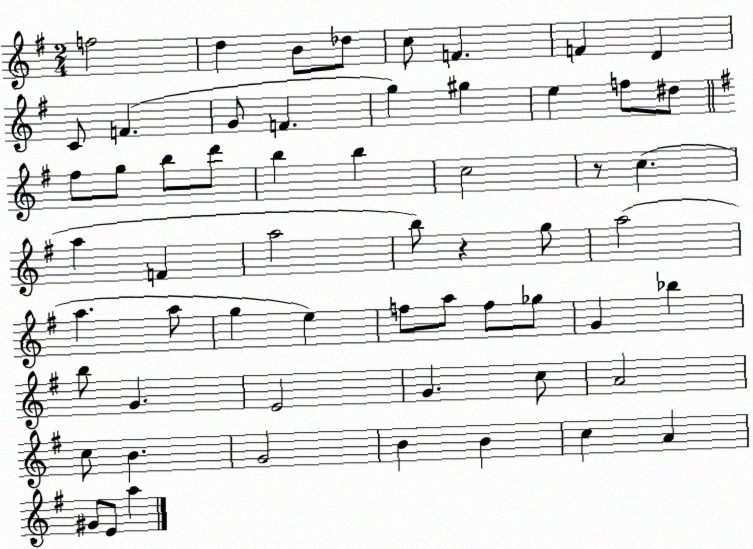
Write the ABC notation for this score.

X:1
T:
M:2/4
L:1/8
K:G
=f4 | d2 B _d | c =F3 | =F2 D2 |
C (=F3 | G =F3 | g2) ^g2 | e2 =f ^d ||
K:Em
f g b d' | b2 b2 | c4 | z (c3 |
a2 =F2 | a4 | b) z2 g | (a4 |
a3 a | g2 e2) | =f a =f _g | G2 _b2 |
b G3 | E4 | G3 c | A4 |
c B3 | G4 | B2 B2 | c2 A2 |
^G E a2 |]